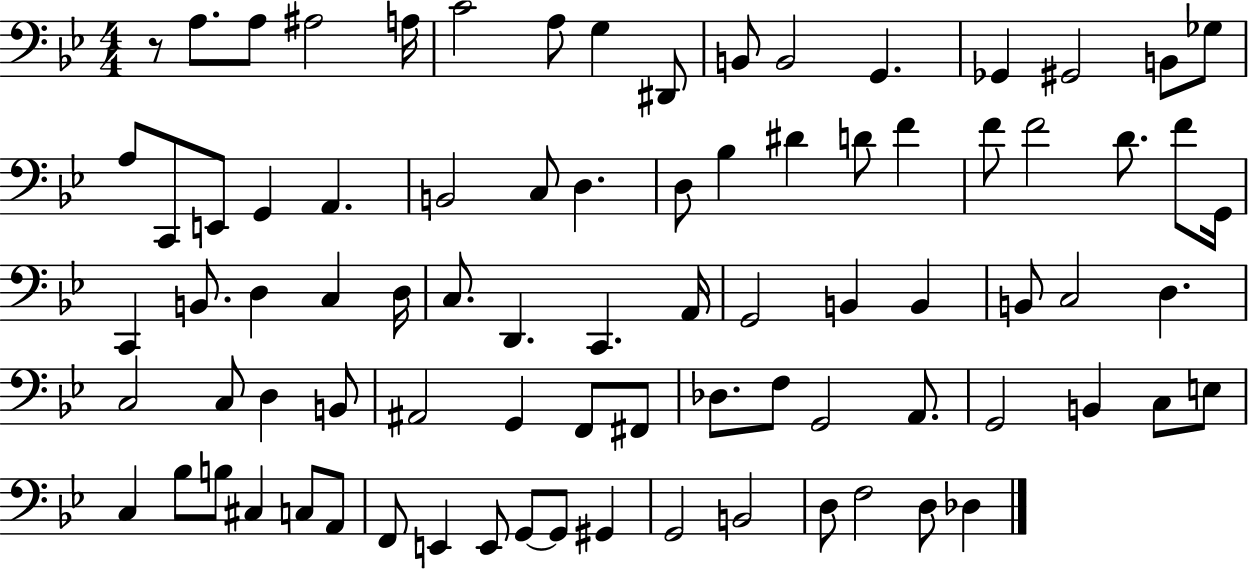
{
  \clef bass
  \numericTimeSignature
  \time 4/4
  \key bes \major
  r8 a8. a8 ais2 a16 | c'2 a8 g4 dis,8 | b,8 b,2 g,4. | ges,4 gis,2 b,8 ges8 | \break a8 c,8 e,8 g,4 a,4. | b,2 c8 d4. | d8 bes4 dis'4 d'8 f'4 | f'8 f'2 d'8. f'8 g,16 | \break c,4 b,8. d4 c4 d16 | c8. d,4. c,4. a,16 | g,2 b,4 b,4 | b,8 c2 d4. | \break c2 c8 d4 b,8 | ais,2 g,4 f,8 fis,8 | des8. f8 g,2 a,8. | g,2 b,4 c8 e8 | \break c4 bes8 b8 cis4 c8 a,8 | f,8 e,4 e,8 g,8~ g,8 gis,4 | g,2 b,2 | d8 f2 d8 des4 | \break \bar "|."
}